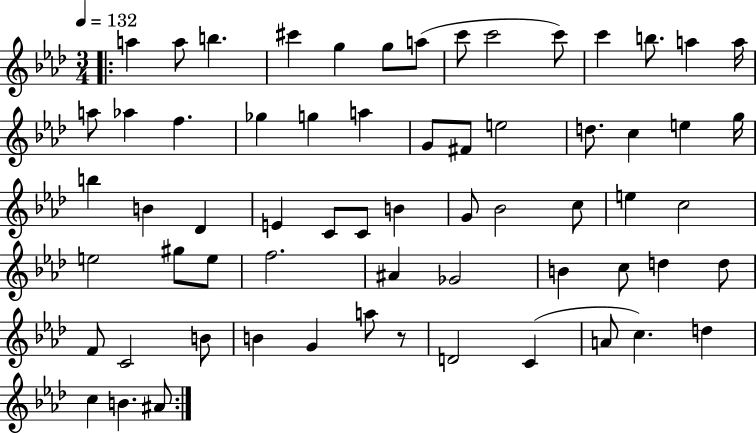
{
  \clef treble
  \numericTimeSignature
  \time 3/4
  \key aes \major
  \tempo 4 = 132
  \repeat volta 2 { \bar ".|:" a''4 a''8 b''4. | cis'''4 g''4 g''8 a''8( | c'''8 c'''2 c'''8) | c'''4 b''8. a''4 a''16 | \break a''8 aes''4 f''4. | ges''4 g''4 a''4 | g'8 fis'8 e''2 | d''8. c''4 e''4 g''16 | \break b''4 b'4 des'4 | e'4 c'8 c'8 b'4 | g'8 bes'2 c''8 | e''4 c''2 | \break e''2 gis''8 e''8 | f''2. | ais'4 ges'2 | b'4 c''8 d''4 d''8 | \break f'8 c'2 b'8 | b'4 g'4 a''8 r8 | d'2 c'4( | a'8 c''4.) d''4 | \break c''4 b'4. ais'8 | }
}